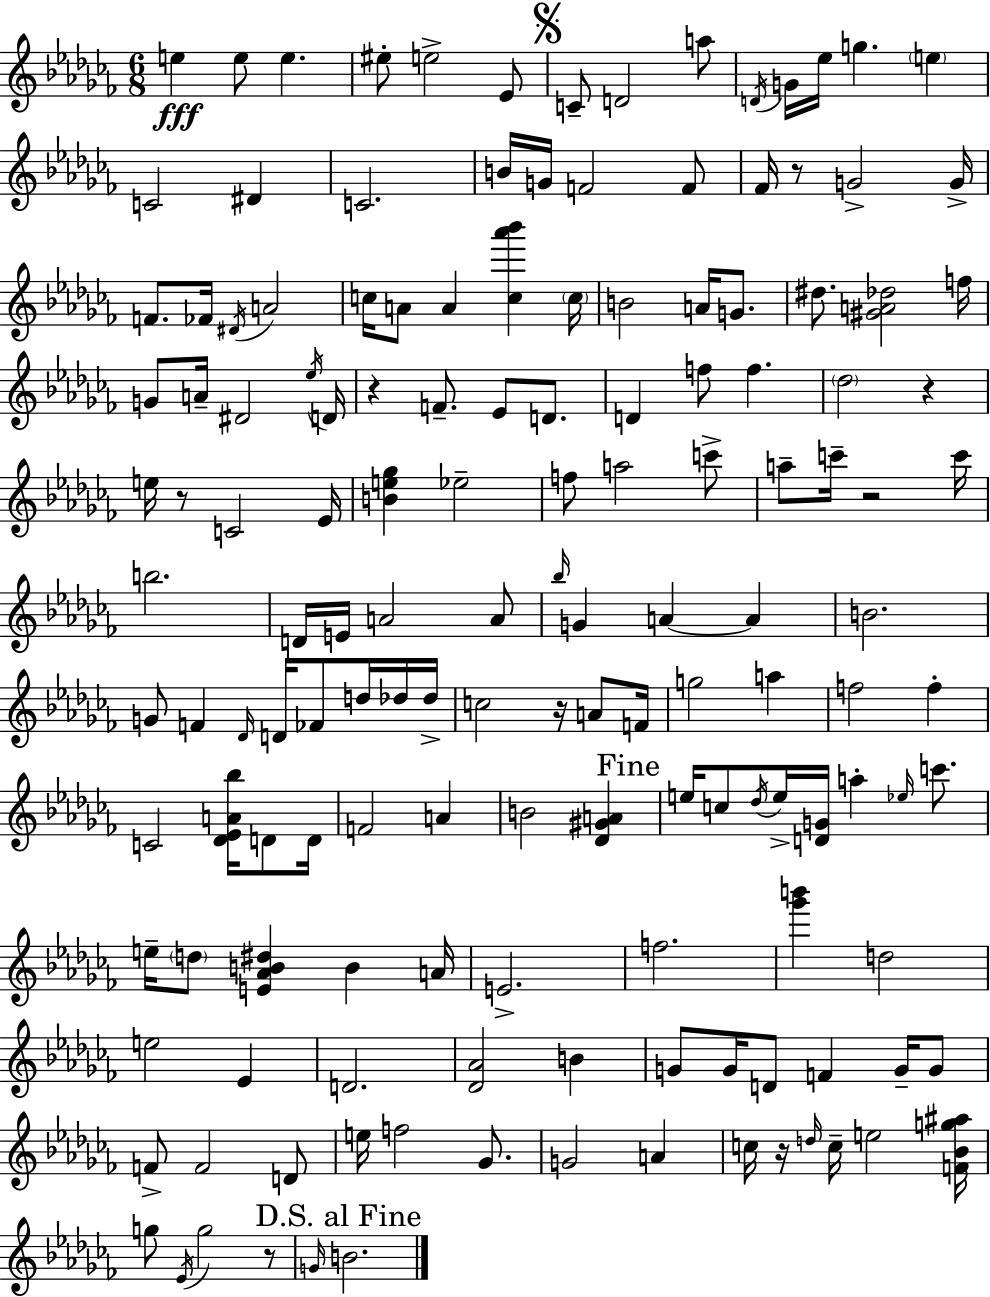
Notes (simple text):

E5/q E5/e E5/q. E#5/e E5/h Eb4/e C4/e D4/h A5/e {D4/s} G4/s Eb5/s G5/q. E5/q C4/h D#4/q C4/h. B4/s G4/s F4/h F4/e Fb4/s R/e G4/h G4/s F4/e. Fb4/s {D#4/s} A4/h C5/s A4/e A4/q [C5,Ab6,Bb6]/q C5/s B4/h A4/s G4/e. D#5/e. [G#4,A4,Db5]/h F5/s G4/e A4/s D#4/h {Eb5/s} D4/s R/q F4/e. Eb4/e D4/e. D4/q F5/e F5/q. Db5/h R/q E5/s R/e C4/h Eb4/s [B4,E5,Gb5]/q Eb5/h F5/e A5/h C6/e A5/e C6/s R/h C6/s B5/h. D4/s E4/s A4/h A4/e {Bb5/s} G4/q A4/q A4/q B4/h. G4/e F4/q {Db4/s} D4/s Fb4/e D5/s Db5/s Db5/s C5/h R/s A4/e F4/s G5/h A5/q F5/h F5/q C4/h [Db4,Eb4,A4,Bb5]/s D4/e D4/s F4/h A4/q B4/h [Db4,G#4,A4]/q E5/s C5/e {Db5/s} E5/s [D4,G4]/s A5/q {Eb5/s} C6/e. E5/s D5/e [E4,Ab4,B4,D#5]/q B4/q A4/s E4/h. F5/h. [Gb6,B6]/q D5/h E5/h Eb4/q D4/h. [Db4,Ab4]/h B4/q G4/e G4/s D4/e F4/q G4/s G4/e F4/e F4/h D4/e E5/s F5/h Gb4/e. G4/h A4/q C5/s R/s {D5/s} C5/s E5/h [F4,Bb4,G5,A#5]/s G5/e {Eb4/s} G5/h R/e {G4/s} B4/h.